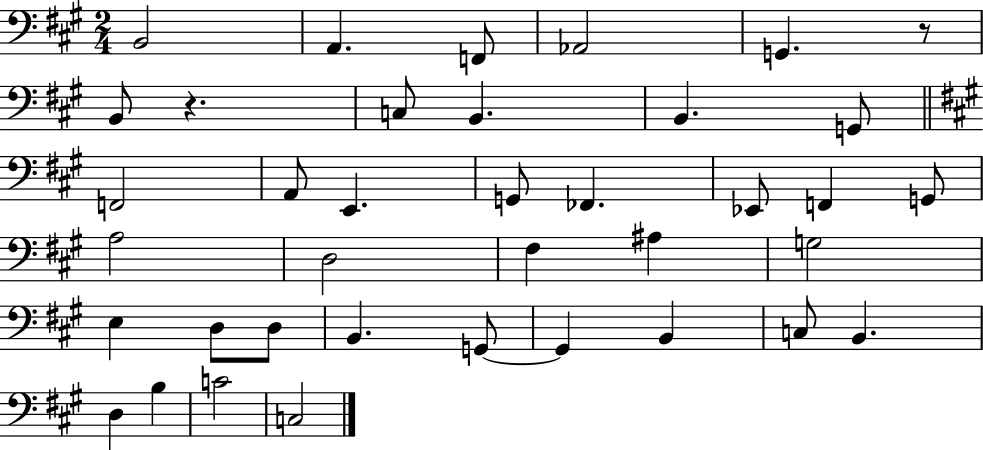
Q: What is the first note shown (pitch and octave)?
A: B2